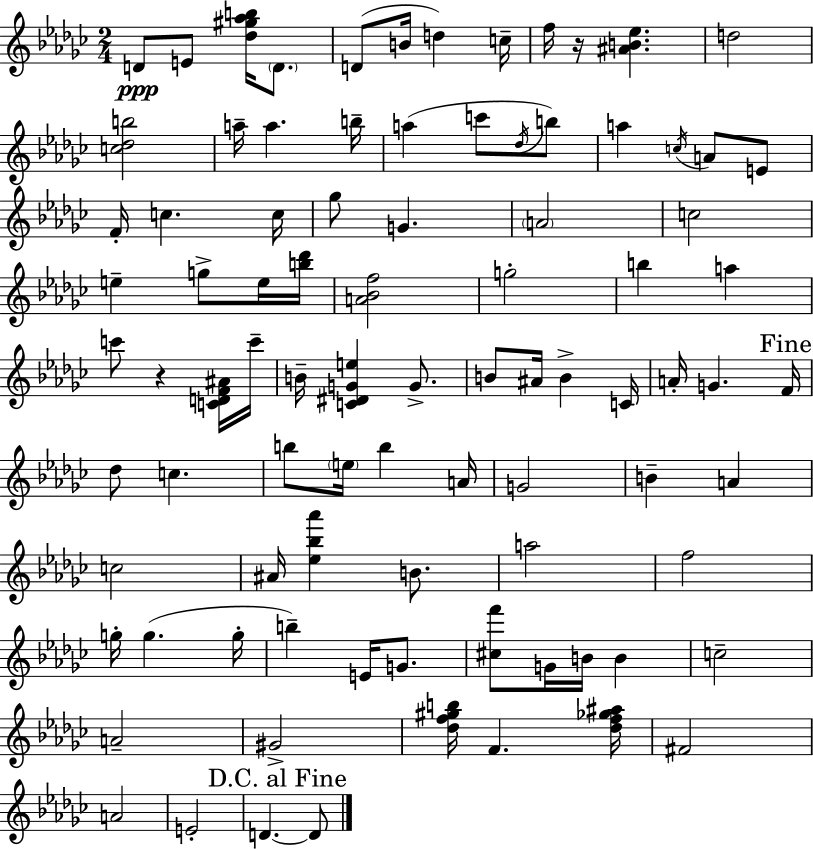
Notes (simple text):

D4/e E4/e [Db5,G#5,Ab5,B5]/s D4/e. D4/e B4/s D5/q C5/s F5/s R/s [A#4,B4,Eb5]/q. D5/h [C5,Db5,B5]/h A5/s A5/q. B5/s A5/q C6/e {Db5/s} B5/e A5/q {C5/s} A4/e E4/e F4/s C5/q. C5/s Gb5/e G4/q. A4/h C5/h E5/q G5/e E5/s [B5,Db6]/s [A4,Bb4,F5]/h G5/h B5/q A5/q C6/e R/q [C4,D4,F4,A#4]/s C6/s B4/s [C4,D#4,G4,E5]/q G4/e. B4/e A#4/s B4/q C4/s A4/s G4/q. F4/s Db5/e C5/q. B5/e E5/s B5/q A4/s G4/h B4/q A4/q C5/h A#4/s [Eb5,Bb5,Ab6]/q B4/e. A5/h F5/h G5/s G5/q. G5/s B5/q E4/s G4/e. [C#5,F6]/e G4/s B4/s B4/q C5/h A4/h G#4/h [Db5,F5,G#5,B5]/s F4/q. [Db5,F5,Gb5,A#5]/s F#4/h A4/h E4/h D4/q. D4/e